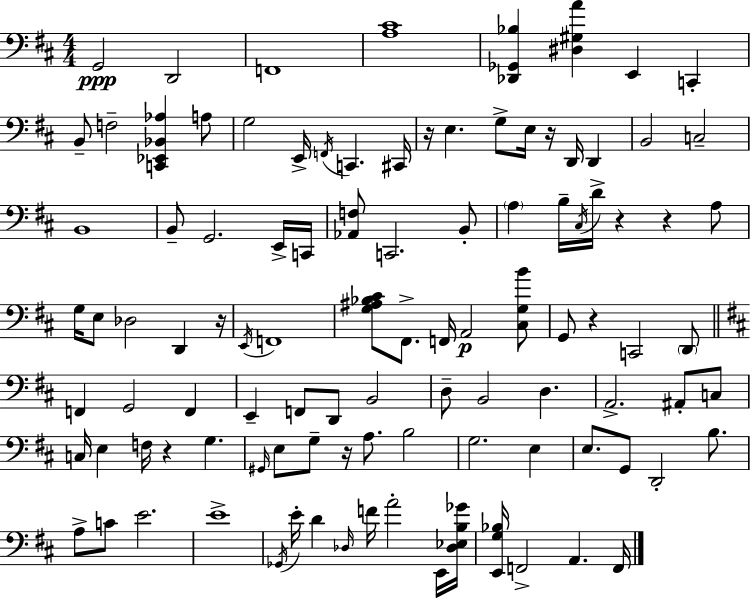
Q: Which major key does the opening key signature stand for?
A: D major